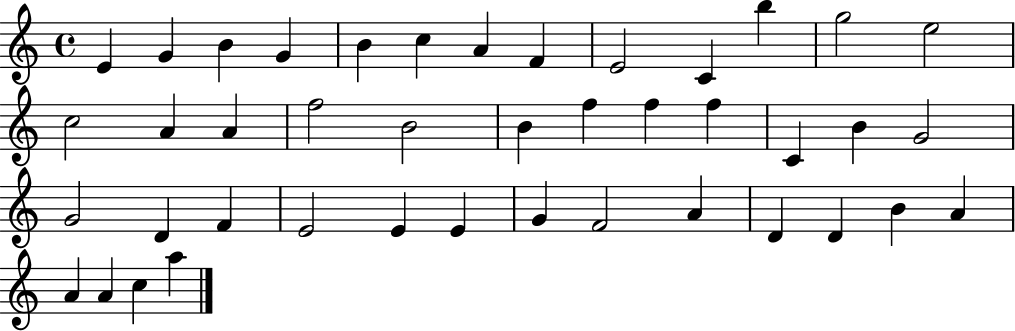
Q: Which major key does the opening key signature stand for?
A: C major